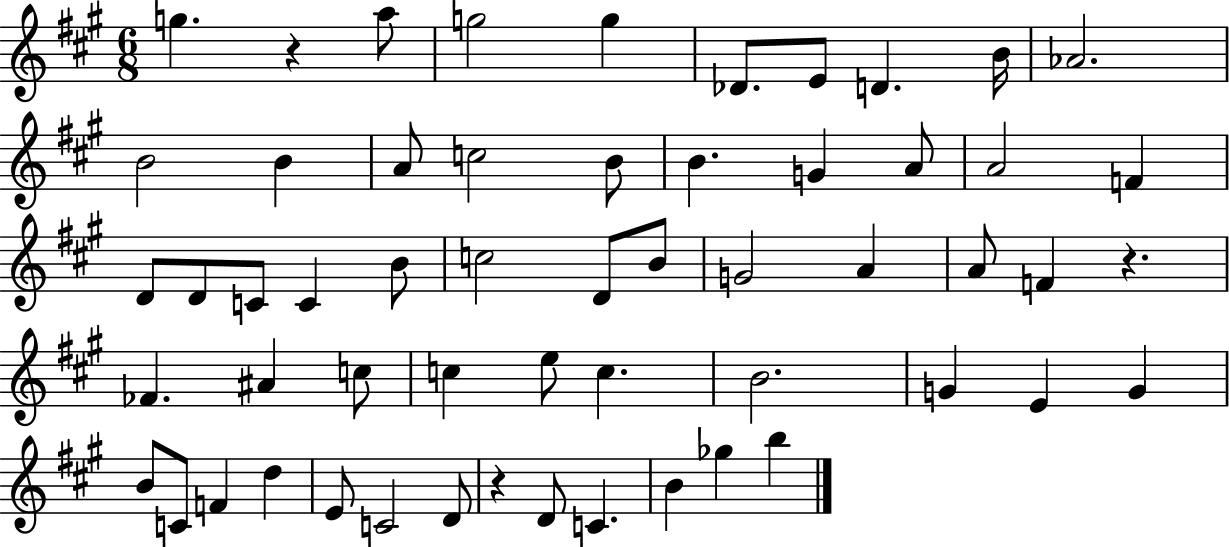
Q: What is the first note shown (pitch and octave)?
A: G5